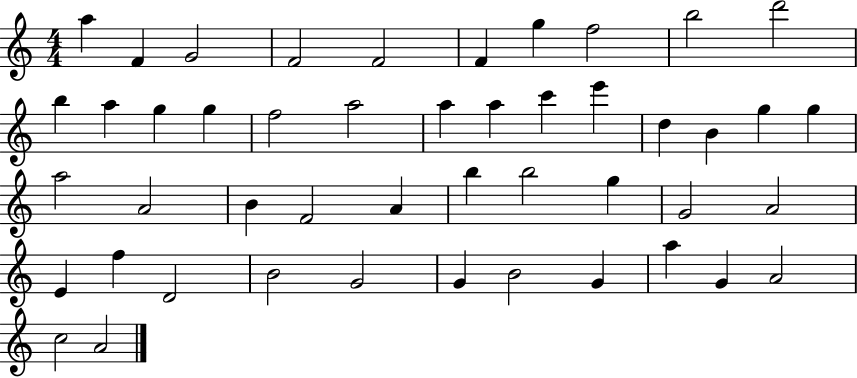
X:1
T:
M:4/4
L:1/8
K:C
a2 F2 G4 | F4 F4 | F2 g2 f4 | b4 d'4 |
b2 a2 g2 g2 | f4 a4 | a2 a2 c'2 e'2 | d2 B2 g2 g2 |
a4 A4 | B2 F4 A2 | b2 b4 g2 | G4 A4 |
E2 f2 D4 | B4 G4 | G2 B4 G2 | a2 G2 A4 |
c4 A4 |]